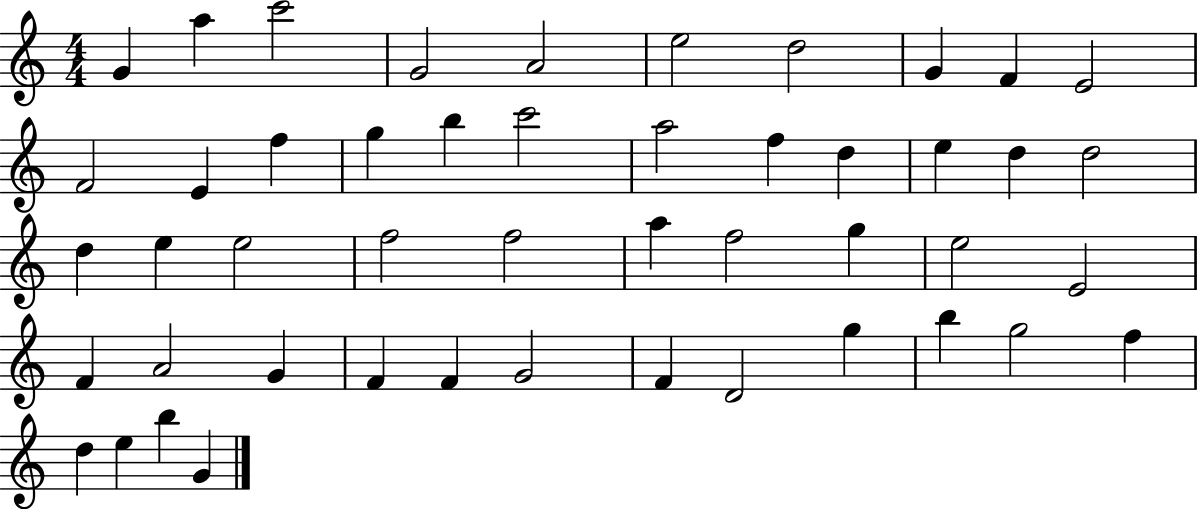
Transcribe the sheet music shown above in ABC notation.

X:1
T:
M:4/4
L:1/8
K:C
G2 a2 c'4 | G4 A4 | e4 d4 | G2 F2 E4 |
F4 E2 f2 | g2 b2 c'4 | a4 f2 d2 | e2 d2 d4 |
d2 e2 e4 | f4 f4 | a2 f4 g2 | e4 E4 |
F2 A4 G2 | F2 F2 G4 | F2 D4 g2 | b2 g4 f2 |
d2 e2 b2 G2 |]